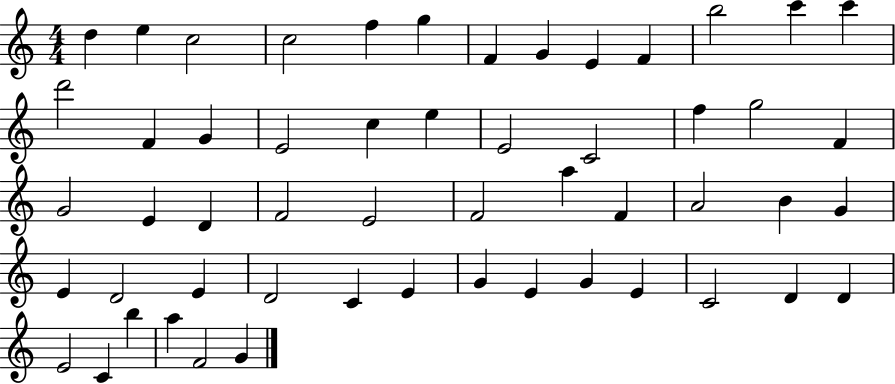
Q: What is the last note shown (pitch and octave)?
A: G4